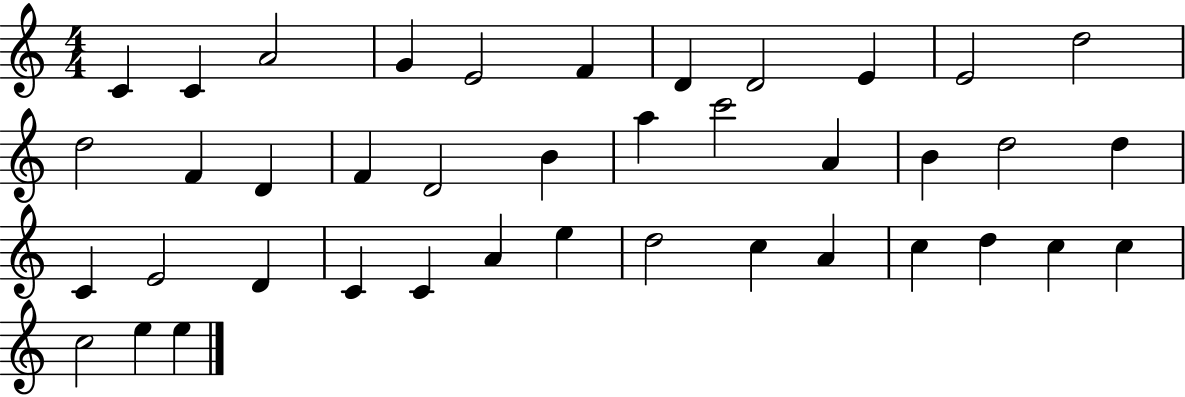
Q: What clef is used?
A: treble